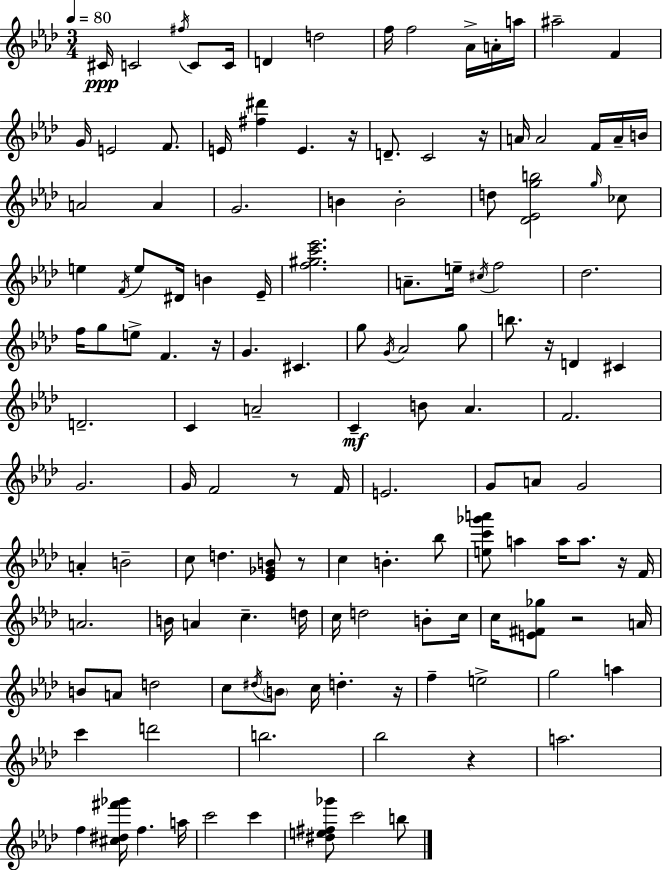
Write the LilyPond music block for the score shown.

{
  \clef treble
  \numericTimeSignature
  \time 3/4
  \key aes \major
  \tempo 4 = 80
  cis'16\ppp c'2 \acciaccatura { fis''16 } c'8 c'16 | d'4 d''2 | f''16 f''2 aes'16-> a'16-. a''16 | ais''2-- f'4 | \break g'16 e'2 f'8. | e'16 <fis'' dis'''>4 e'4. r16 | d'8.-- c'2 r16 | a'16 a'2 f'16 a'16-- b'16 | \break a'2 a'4 | g'2. | b'4 b'2-. | d''8 <des' ees' g'' b''>2 \grace { g''16 } ces''8 | \break e''4 \acciaccatura { f'16 } e''8 dis'16 b'4 ees'16-- | <f'' gis'' c''' ees'''>2. | a'8.-- e''16-- \acciaccatura { cis''16 } f''2 | des''2. | \break f''16 g''8 e''8-> f'4. r16 | g'4. cis'4. | g''8 \acciaccatura { g'16 } aes'2 g''8 | b''8. r16 d'4 cis'4 | \break d'2.-- | c'4 a'2-- | c'4--\mf b'8 aes'4. | f'2. | \break g'2. | g'16 f'2 r8 f'16 | e'2. | g'8 a'8 g'2 | \break a'4-. b'2-- | c''8 d''4. <ees' ges' b'>8 r8 | c''4 b'4.-. bes''8 | <e'' c''' ges''' a'''>8 a''4 a''16 a''8. r16 f'16 | \break a'2. | b'16 a'4 c''4.-- d''16 | c''16 d''2 b'8-. c''16 | c''16 <e' fis' ges''>8 r2 a'16 | \break b'8 a'8 d''2 | c''8 \acciaccatura { dis''16 } \parenthesize b'8 c''16 d''4.-. r16 | f''4-- e''2-> | g''2 a''4 | \break c'''4 d'''2 | b''2. | bes''2 r4 | a''2. | \break f''4 <cis'' dis'' fis''' ges'''>16 f''4. a''16 | c'''2 c'''4 | <dis'' e'' fis'' ges'''>8 c'''2 b''8 | \bar "|."
}